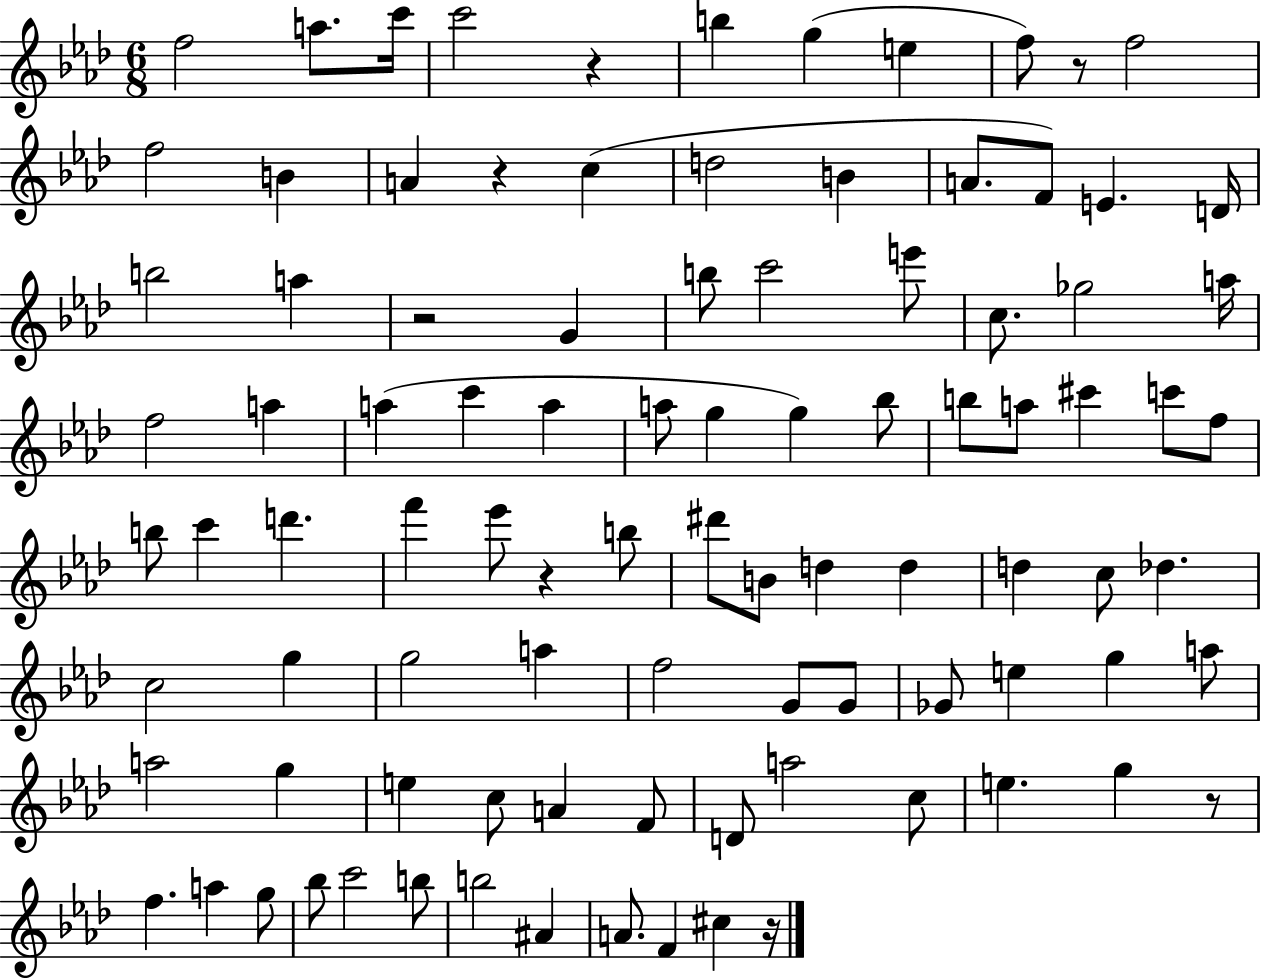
{
  \clef treble
  \numericTimeSignature
  \time 6/8
  \key aes \major
  f''2 a''8. c'''16 | c'''2 r4 | b''4 g''4( e''4 | f''8) r8 f''2 | \break f''2 b'4 | a'4 r4 c''4( | d''2 b'4 | a'8. f'8) e'4. d'16 | \break b''2 a''4 | r2 g'4 | b''8 c'''2 e'''8 | c''8. ges''2 a''16 | \break f''2 a''4 | a''4( c'''4 a''4 | a''8 g''4 g''4) bes''8 | b''8 a''8 cis'''4 c'''8 f''8 | \break b''8 c'''4 d'''4. | f'''4 ees'''8 r4 b''8 | dis'''8 b'8 d''4 d''4 | d''4 c''8 des''4. | \break c''2 g''4 | g''2 a''4 | f''2 g'8 g'8 | ges'8 e''4 g''4 a''8 | \break a''2 g''4 | e''4 c''8 a'4 f'8 | d'8 a''2 c''8 | e''4. g''4 r8 | \break f''4. a''4 g''8 | bes''8 c'''2 b''8 | b''2 ais'4 | a'8. f'4 cis''4 r16 | \break \bar "|."
}